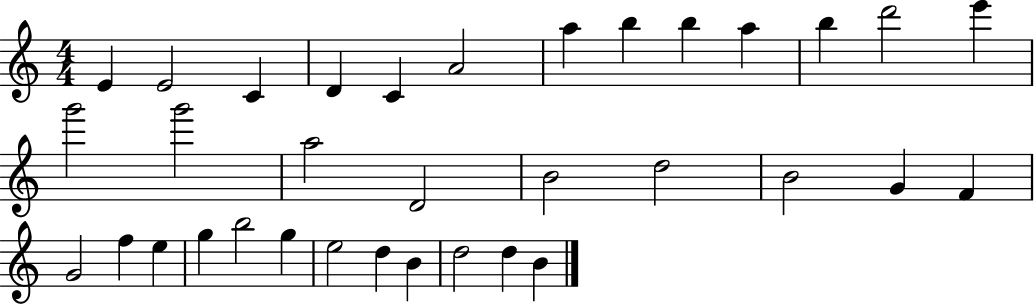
{
  \clef treble
  \numericTimeSignature
  \time 4/4
  \key c \major
  e'4 e'2 c'4 | d'4 c'4 a'2 | a''4 b''4 b''4 a''4 | b''4 d'''2 e'''4 | \break g'''2 g'''2 | a''2 d'2 | b'2 d''2 | b'2 g'4 f'4 | \break g'2 f''4 e''4 | g''4 b''2 g''4 | e''2 d''4 b'4 | d''2 d''4 b'4 | \break \bar "|."
}